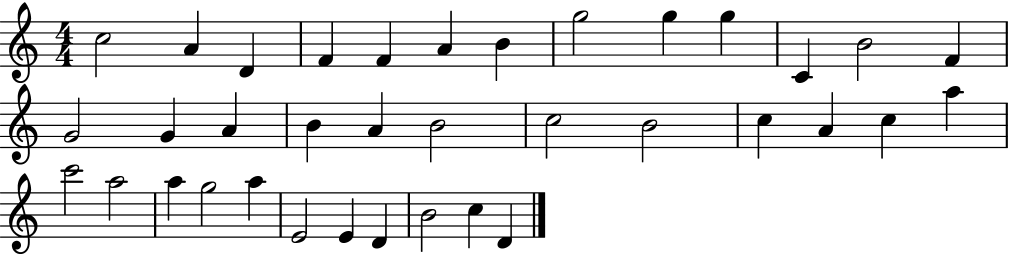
{
  \clef treble
  \numericTimeSignature
  \time 4/4
  \key c \major
  c''2 a'4 d'4 | f'4 f'4 a'4 b'4 | g''2 g''4 g''4 | c'4 b'2 f'4 | \break g'2 g'4 a'4 | b'4 a'4 b'2 | c''2 b'2 | c''4 a'4 c''4 a''4 | \break c'''2 a''2 | a''4 g''2 a''4 | e'2 e'4 d'4 | b'2 c''4 d'4 | \break \bar "|."
}